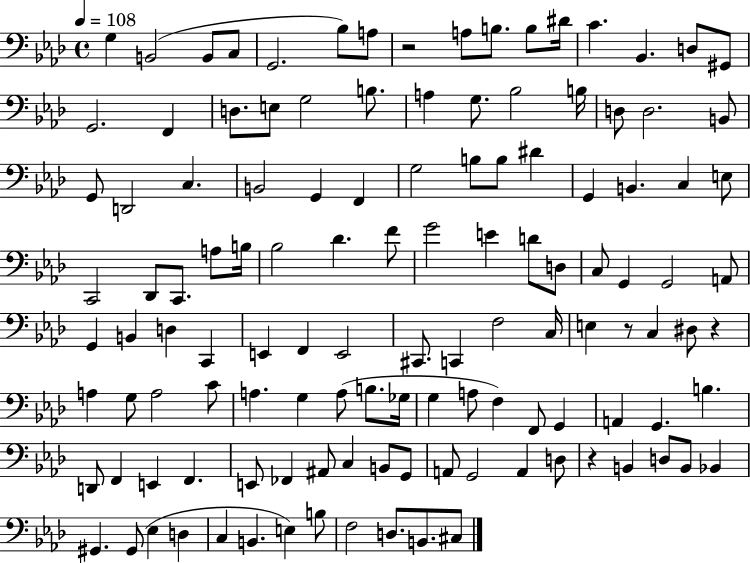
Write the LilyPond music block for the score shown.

{
  \clef bass
  \time 4/4
  \defaultTimeSignature
  \key aes \major
  \tempo 4 = 108
  g4 b,2( b,8 c8 | g,2. bes8) a8 | r2 a8 b8. b8 dis'16 | c'4. bes,4. d8 gis,8 | \break g,2. f,4 | d8. e8 g2 b8. | a4 g8. bes2 b16 | d8 d2. b,8 | \break g,8 d,2 c4. | b,2 g,4 f,4 | g2 b8 b8 dis'4 | g,4 b,4. c4 e8 | \break c,2 des,8 c,8. a8 b16 | bes2 des'4. f'8 | g'2 e'4 d'8 d8 | c8 g,4 g,2 a,8 | \break g,4 b,4 d4 c,4 | e,4 f,4 e,2 | cis,8. c,4 f2 c16 | e4 r8 c4 dis8 r4 | \break a4 g8 a2 c'8 | a4. g4 a8( b8. ges16 | g4 a8 f4) f,8 g,4 | a,4 g,4. b4. | \break d,8 f,4 e,4 f,4. | e,8 fes,4 ais,8 c4 b,8 g,8 | a,8 g,2 a,4 d8 | r4 b,4 d8 b,8 bes,4 | \break gis,4. gis,8( ees4 d4 | c4 b,4. e4) b8 | f2 d8. b,8. cis8 | \bar "|."
}